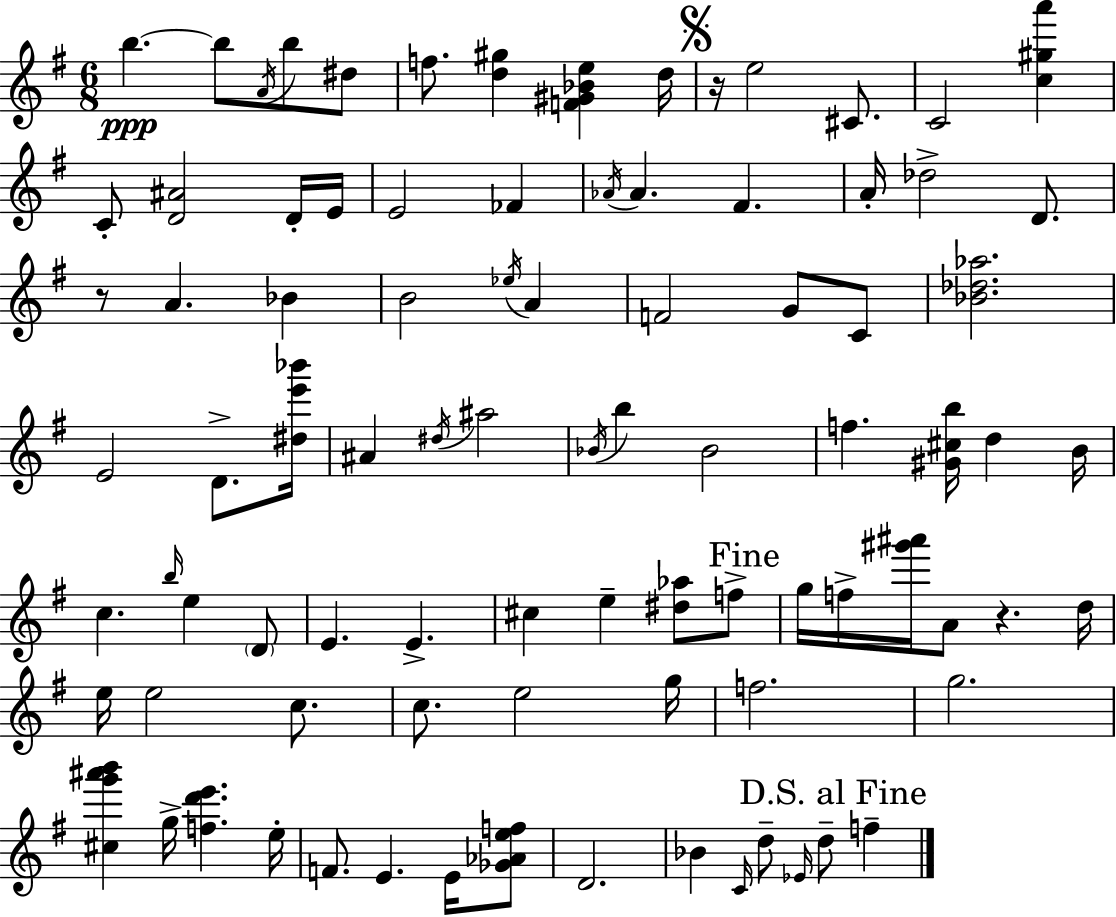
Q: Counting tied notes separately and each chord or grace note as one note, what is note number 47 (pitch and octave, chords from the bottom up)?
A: B4